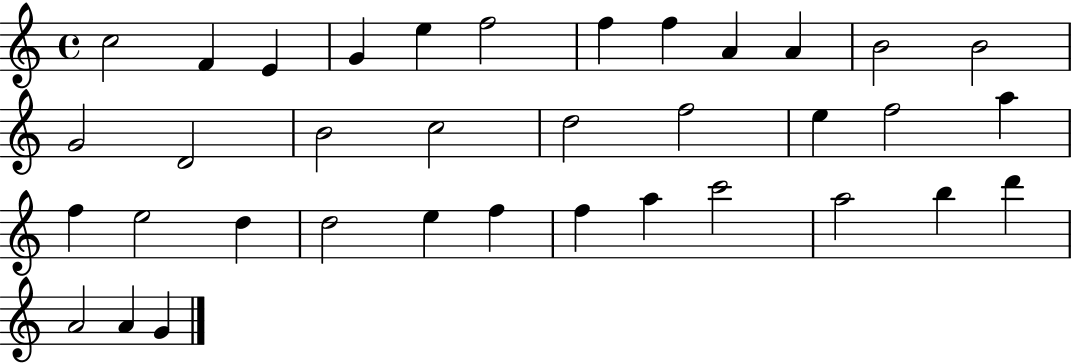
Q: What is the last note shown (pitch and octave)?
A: G4